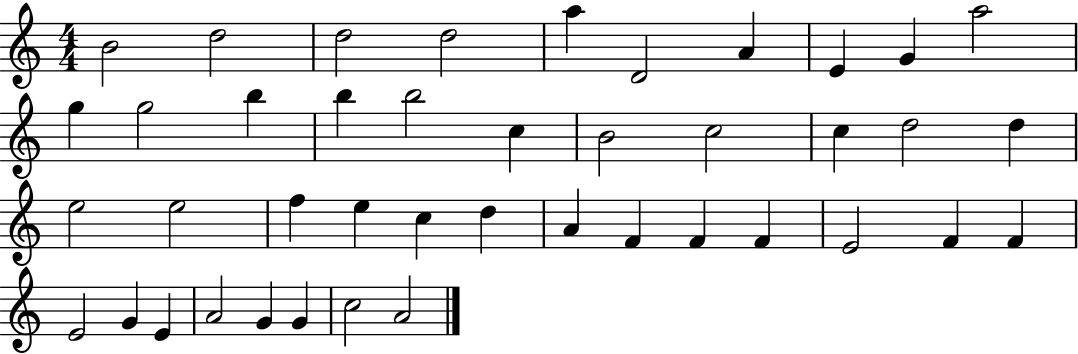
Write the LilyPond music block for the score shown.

{
  \clef treble
  \numericTimeSignature
  \time 4/4
  \key c \major
  b'2 d''2 | d''2 d''2 | a''4 d'2 a'4 | e'4 g'4 a''2 | \break g''4 g''2 b''4 | b''4 b''2 c''4 | b'2 c''2 | c''4 d''2 d''4 | \break e''2 e''2 | f''4 e''4 c''4 d''4 | a'4 f'4 f'4 f'4 | e'2 f'4 f'4 | \break e'2 g'4 e'4 | a'2 g'4 g'4 | c''2 a'2 | \bar "|."
}